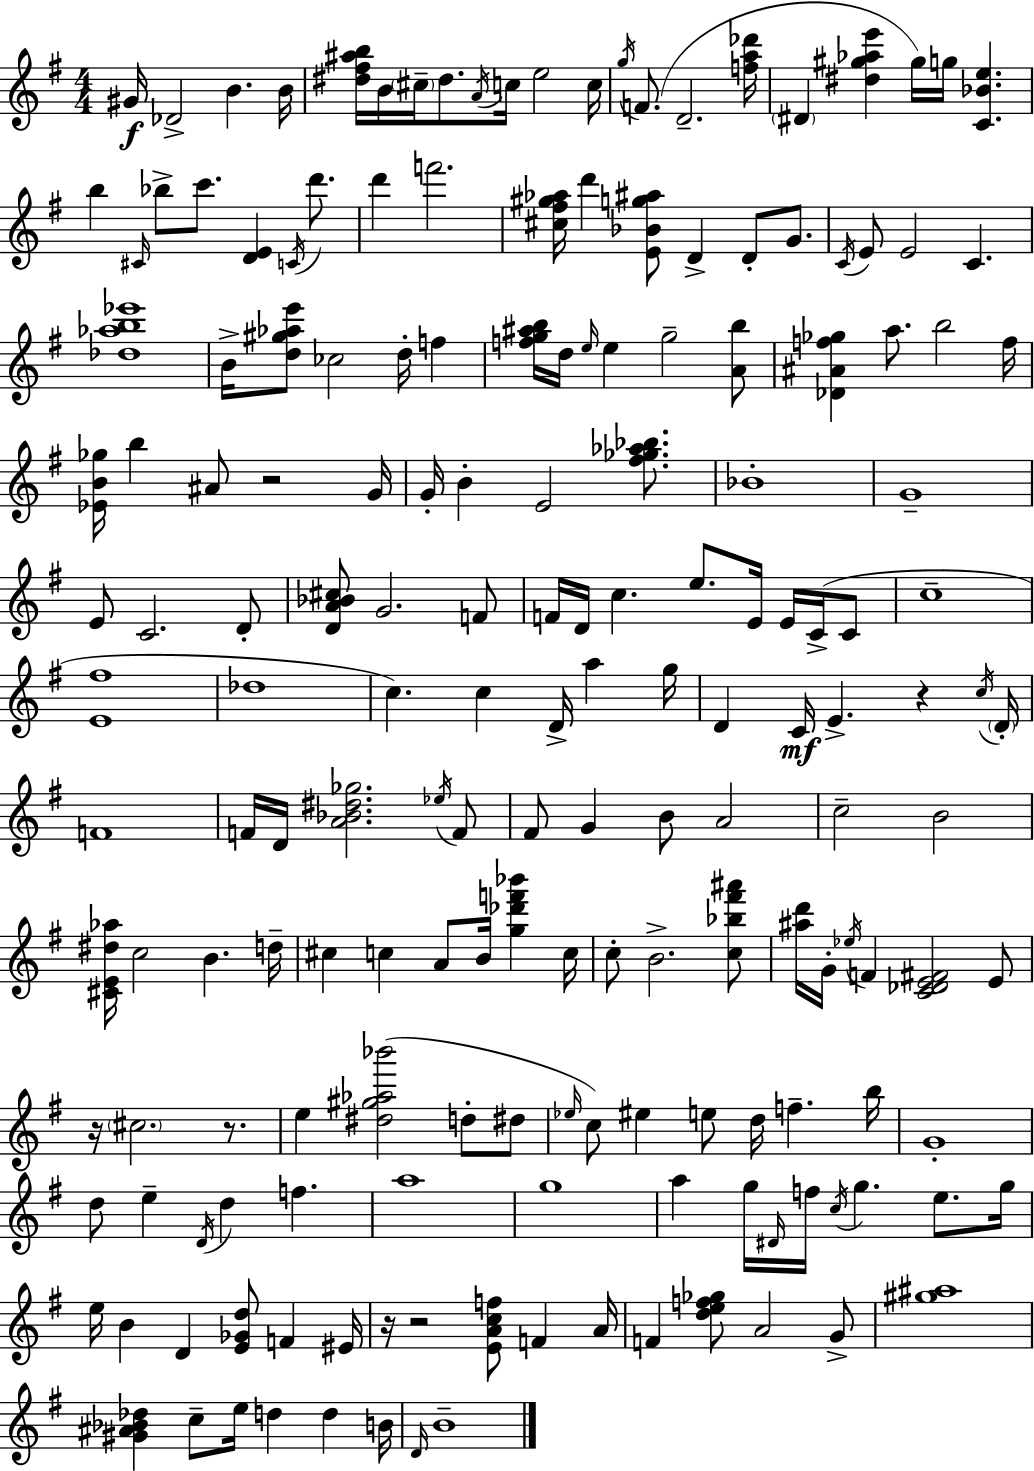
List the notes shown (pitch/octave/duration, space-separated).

G#4/s Db4/h B4/q. B4/s [D#5,F#5,A#5,B5]/s B4/s C#5/s D#5/e. {A4/s} C5/s E5/h C5/s {G5/s} F4/e. D4/h. [F5,A5,Db6]/s D#4/q [D#5,G#5,Ab5,E6]/q G#5/s G5/s [C4,Bb4,E5]/q. B5/q {C#4/s} Bb5/e C6/e. [D4,E4]/q {C4/s} D6/e. D6/q F6/h. [C#5,F#5,G#5,Ab5]/s D6/q [E4,Bb4,G5,A#5]/e D4/q D4/e G4/e. {C4/s} E4/e E4/h C4/q. [Db5,Ab5,B5,Eb6]/w B4/s [D5,G#5,Ab5,E6]/e Cb5/h D5/s F5/q [F5,G5,A#5,B5]/s D5/s {E5/s} E5/q G5/h [A4,B5]/e [Db4,A#4,F5,Gb5]/q A5/e. B5/h F5/s [Eb4,B4,Gb5]/s B5/q A#4/e R/h G4/s G4/s B4/q E4/h [F#5,Gb5,Ab5,Bb5]/e. Bb4/w G4/w E4/e C4/h. D4/e [D4,A4,Bb4,C#5]/e G4/h. F4/e F4/s D4/s C5/q. E5/e. E4/s E4/s C4/s C4/e C5/w [E4,F#5]/w Db5/w C5/q. C5/q D4/s A5/q G5/s D4/q C4/s E4/q. R/q {C5/s} D4/s F4/w F4/s D4/s [A4,Bb4,D#5,Gb5]/h. {Eb5/s} F4/e F#4/e G4/q B4/e A4/h C5/h B4/h [C#4,E4,D#5,Ab5]/s C5/h B4/q. D5/s C#5/q C5/q A4/e B4/s [G5,Db6,F6,Bb6]/q C5/s C5/e B4/h. [C5,Bb5,F#6,A#6]/e [A#5,D6]/s G4/s {Eb5/s} F4/q [C4,Db4,E4,F#4]/h E4/e R/s C#5/h. R/e. E5/q [D#5,G#5,Ab5,Bb6]/h D5/e D#5/e {Eb5/s} C5/e E#5/q E5/e D5/s F5/q. B5/s G4/w D5/e E5/q {D4/s} D5/q F5/q. A5/w G5/w A5/q G5/s {D#4/s} F5/s {C5/s} G5/q. E5/e. G5/s E5/s B4/q D4/q [E4,Gb4,D5]/e F4/q E#4/s R/s R/h [E4,A4,C5,F5]/e F4/q A4/s F4/q [D5,E5,F5,Gb5]/e A4/h G4/e [G#5,A#5]/w [G#4,A#4,Bb4,Db5]/q C5/e E5/s D5/q D5/q B4/s {D4/s} B4/w